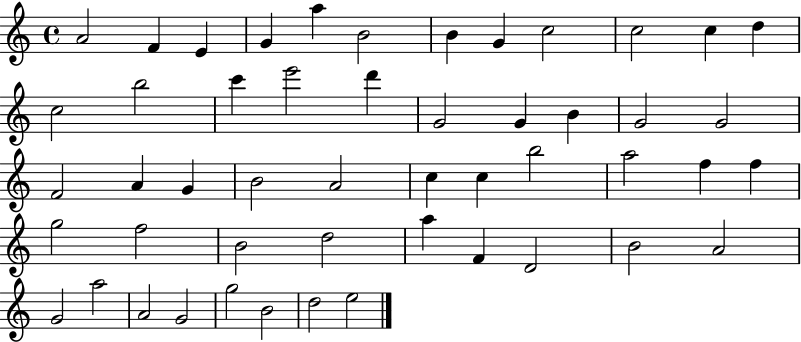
A4/h F4/q E4/q G4/q A5/q B4/h B4/q G4/q C5/h C5/h C5/q D5/q C5/h B5/h C6/q E6/h D6/q G4/h G4/q B4/q G4/h G4/h F4/h A4/q G4/q B4/h A4/h C5/q C5/q B5/h A5/h F5/q F5/q G5/h F5/h B4/h D5/h A5/q F4/q D4/h B4/h A4/h G4/h A5/h A4/h G4/h G5/h B4/h D5/h E5/h